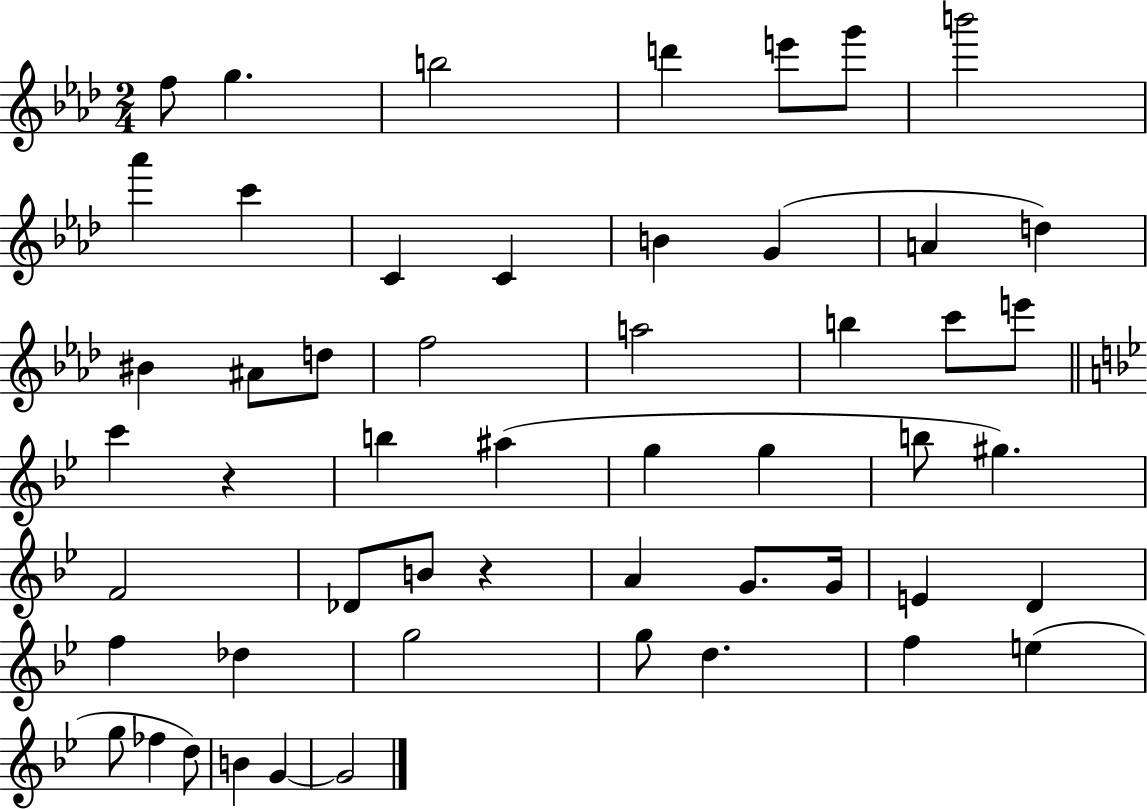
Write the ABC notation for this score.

X:1
T:
M:2/4
L:1/8
K:Ab
f g3 | =b4 | =d'2 =e' g' | =b'4 |
a'2 c'2 | C2 C2 | =B2 (G2 | =A2 =d2) |
^B2 ^A =d | f4 | =a4 | =b2 c' =e' ||
K:Gm
c'2 z2 | =b2 (^a2 | g2 g2 | =b ^g3) |
F4 | _D =B z2 | A2 G3/2 G/2 | =E2 D2 |
f2 _d2 | g4 | g d3 | f2 (=e2 |
g _f2 d) | =B2 G2- | G4 |]